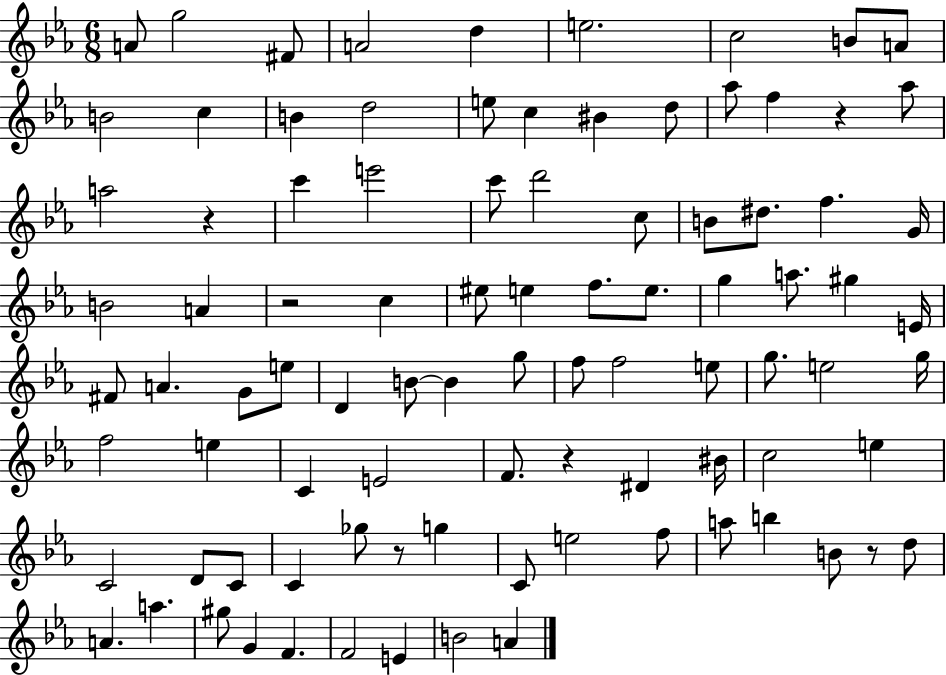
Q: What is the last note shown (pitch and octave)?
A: A4